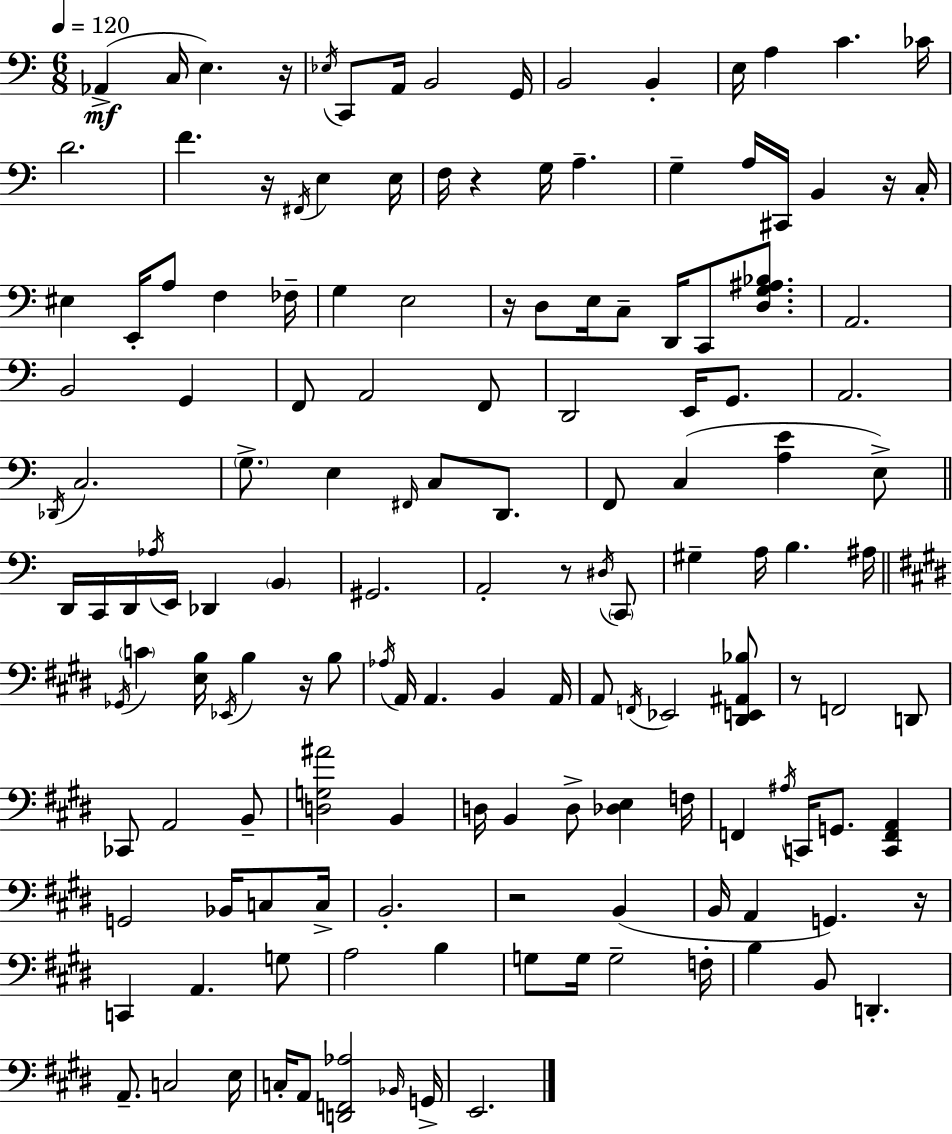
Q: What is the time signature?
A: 6/8